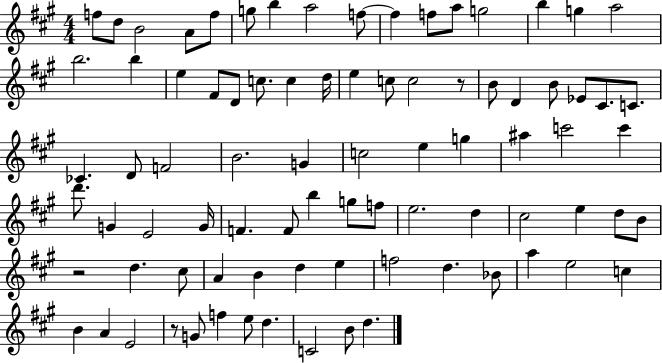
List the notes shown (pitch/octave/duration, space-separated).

F5/e D5/e B4/h A4/e F5/e G5/e B5/q A5/h F5/e F5/q F5/e A5/e G5/h B5/q G5/q A5/h B5/h. B5/q E5/q F#4/e D4/e C5/e. C5/q D5/s E5/q C5/e C5/h R/e B4/e D4/q B4/e Eb4/e C#4/e. C4/e. Cb4/q. D4/e F4/h B4/h. G4/q C5/h E5/q G5/q A#5/q C6/h C6/q D6/e. G4/q E4/h G4/s F4/q. F4/e B5/q G5/e F5/e E5/h. D5/q C#5/h E5/q D5/e B4/e R/h D5/q. C#5/e A4/q B4/q D5/q E5/q F5/h D5/q. Bb4/e A5/q E5/h C5/q B4/q A4/q E4/h R/e G4/e F5/q E5/e D5/q. C4/h B4/e D5/q.